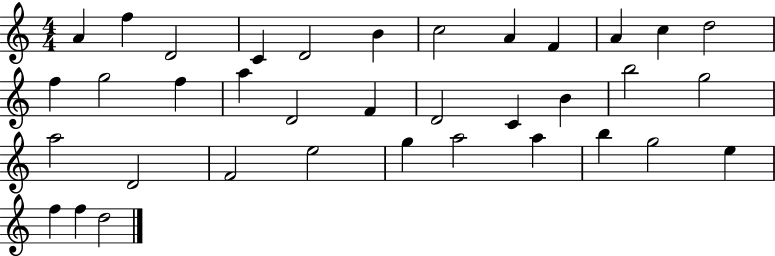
X:1
T:
M:4/4
L:1/8
K:C
A2 f2 D4 | C2 D4 B2 | c4 A2 F2 | A2 c2 d4 |
f2 g4 f2 | a2 D4 F2 | D4 C2 B2 | b4 g4 |
a4 D4 | F4 e4 | g2 a4 a2 | b2 g4 e2 |
f2 f2 d4 |]